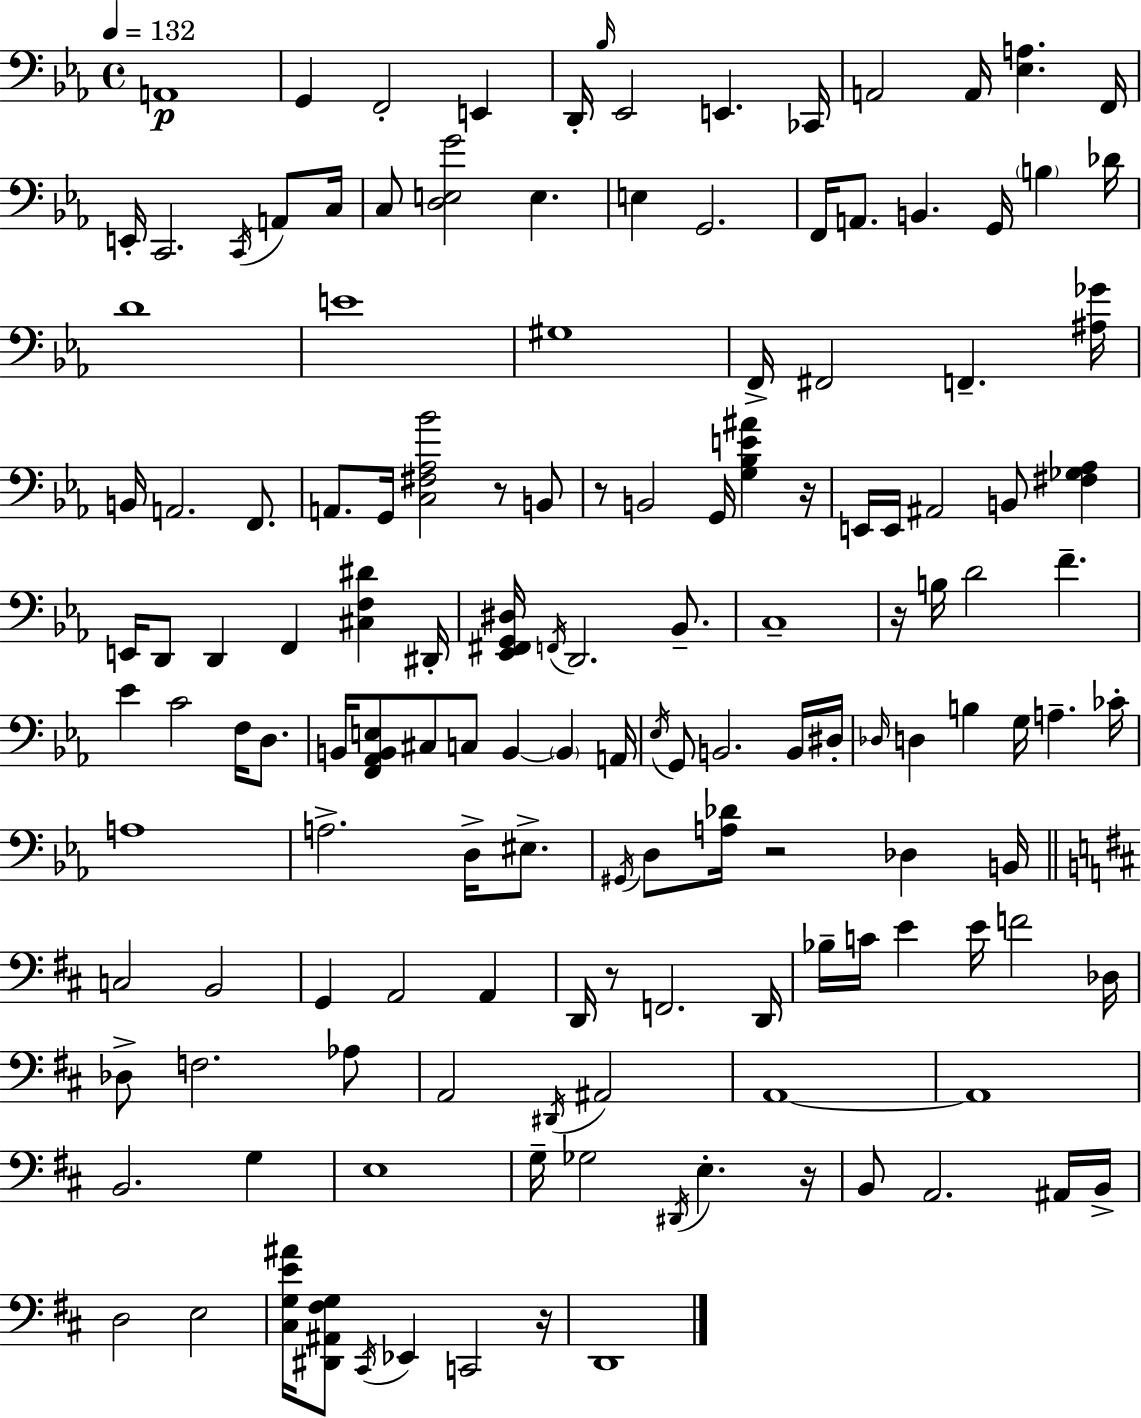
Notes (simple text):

A2/w G2/q F2/h E2/q D2/s {Bb3/s} Eb2/h E2/q. Cb2/s A2/h A2/s [Eb3,A3]/q. F2/s E2/s C2/h. {C2/s} A2/e C3/s C3/e [D3,E3,G4]/h E3/q. E3/q G2/h. F2/s A2/e. B2/q. G2/s B3/q Db4/s D4/w E4/w G#3/w F2/s F#2/h F2/q. [A#3,Gb4]/s B2/s A2/h. F2/e. A2/e. G2/s [C3,F#3,Ab3,Bb4]/h R/e B2/e R/e B2/h G2/s [G3,Bb3,E4,A#4]/q R/s E2/s E2/s A#2/h B2/e [F#3,Gb3,Ab3]/q E2/s D2/e D2/q F2/q [C#3,F3,D#4]/q D#2/s [Eb2,F#2,G2,D#3]/s {F2/s} D2/h. Bb2/e. C3/w R/s B3/s D4/h F4/q. Eb4/q C4/h F3/s D3/e. B2/s [F2,Ab2,B2,E3]/e C#3/e C3/e B2/q B2/q A2/s {Eb3/s} G2/e B2/h. B2/s D#3/s {Db3/s} D3/q B3/q G3/s A3/q. Cb4/s A3/w A3/h. D3/s E#3/e. {G#2/s} D3/e [A3,Db4]/s R/h Db3/q B2/s C3/h B2/h G2/q A2/h A2/q D2/s R/e F2/h. D2/s Bb3/s C4/s E4/q E4/s F4/h Db3/s Db3/e F3/h. Ab3/e A2/h {D#2/s} A#2/h A2/w A2/w B2/h. G3/q E3/w G3/s Gb3/h {D#2/s} E3/q. R/s B2/e A2/h. A#2/s B2/s D3/h E3/h [C#3,G3,E4,A#4]/s [D#2,A#2,F#3,G3]/e {C#2/s} Eb2/q C2/h R/s D2/w